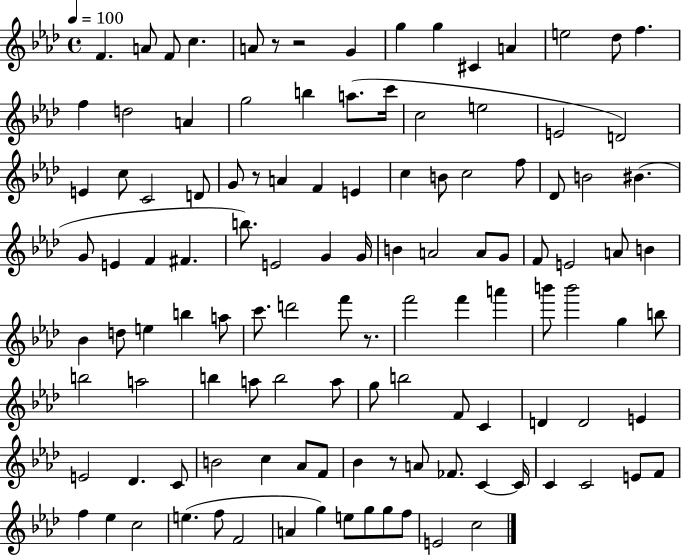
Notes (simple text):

F4/q. A4/e F4/e C5/q. A4/e R/e R/h G4/q G5/q G5/q C#4/q A4/q E5/h Db5/e F5/q. F5/q D5/h A4/q G5/h B5/q A5/e. C6/s C5/h E5/h E4/h D4/h E4/q C5/e C4/h D4/e G4/e R/e A4/q F4/q E4/q C5/q B4/e C5/h F5/e Db4/e B4/h B#4/q. G4/e E4/q F4/q F#4/q. B5/e. E4/h G4/q G4/s B4/q A4/h A4/e G4/e F4/e E4/h A4/e B4/q Bb4/q D5/e E5/q B5/q A5/e C6/e. D6/h F6/e R/e. F6/h F6/q A6/q B6/e B6/h G5/q B5/e B5/h A5/h B5/q A5/e B5/h A5/e G5/e B5/h F4/e C4/q D4/q D4/h E4/q E4/h Db4/q. C4/e B4/h C5/q Ab4/e F4/e Bb4/q R/e A4/e Fb4/e. C4/q C4/s C4/q C4/h E4/e F4/e F5/q Eb5/q C5/h E5/q. F5/e F4/h A4/q G5/q E5/e G5/e G5/e F5/e E4/h C5/h